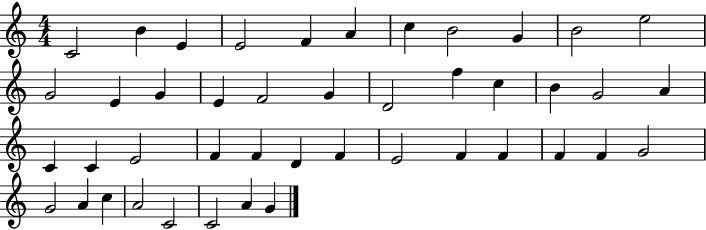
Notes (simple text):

C4/h B4/q E4/q E4/h F4/q A4/q C5/q B4/h G4/q B4/h E5/h G4/h E4/q G4/q E4/q F4/h G4/q D4/h F5/q C5/q B4/q G4/h A4/q C4/q C4/q E4/h F4/q F4/q D4/q F4/q E4/h F4/q F4/q F4/q F4/q G4/h G4/h A4/q C5/q A4/h C4/h C4/h A4/q G4/q